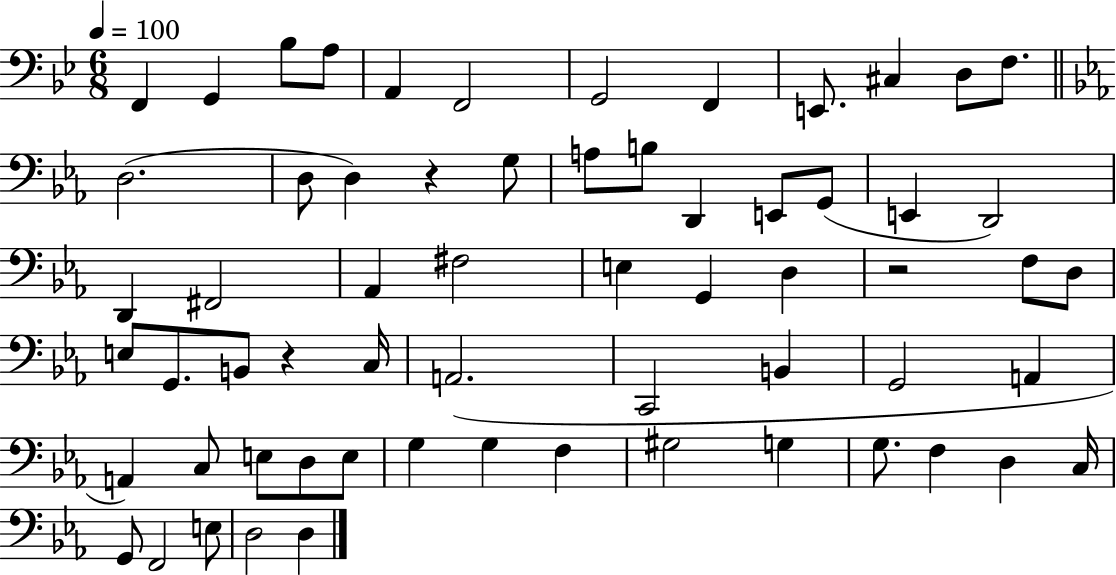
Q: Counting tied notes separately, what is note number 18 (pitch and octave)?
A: B3